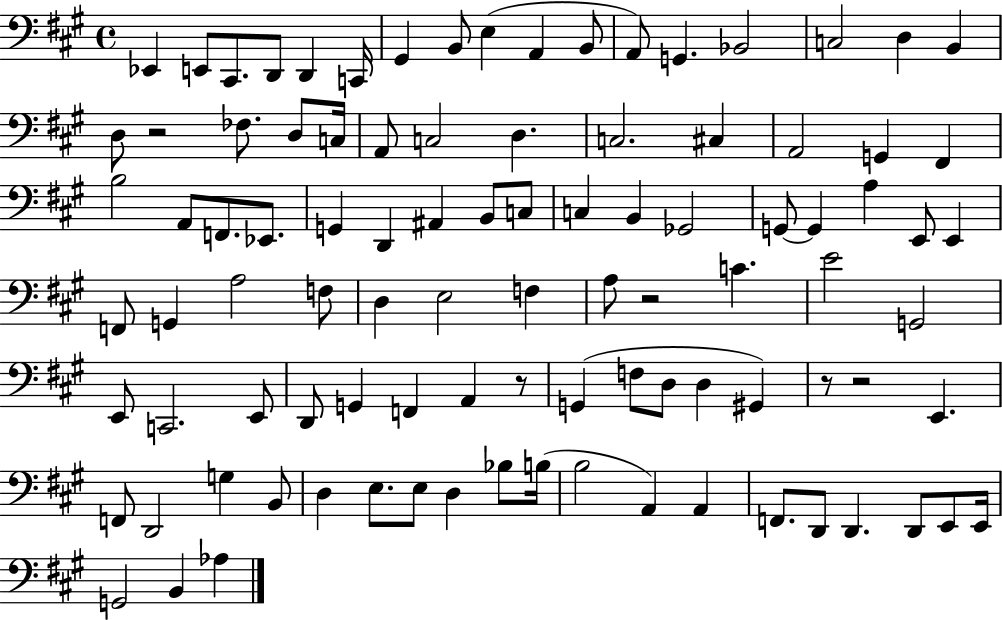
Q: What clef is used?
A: bass